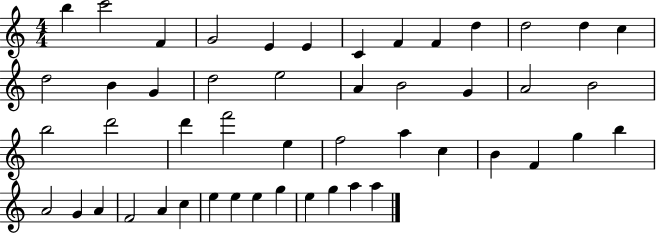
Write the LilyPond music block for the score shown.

{
  \clef treble
  \numericTimeSignature
  \time 4/4
  \key c \major
  b''4 c'''2 f'4 | g'2 e'4 e'4 | c'4 f'4 f'4 d''4 | d''2 d''4 c''4 | \break d''2 b'4 g'4 | d''2 e''2 | a'4 b'2 g'4 | a'2 b'2 | \break b''2 d'''2 | d'''4 f'''2 e''4 | f''2 a''4 c''4 | b'4 f'4 g''4 b''4 | \break a'2 g'4 a'4 | f'2 a'4 c''4 | e''4 e''4 e''4 g''4 | e''4 g''4 a''4 a''4 | \break \bar "|."
}